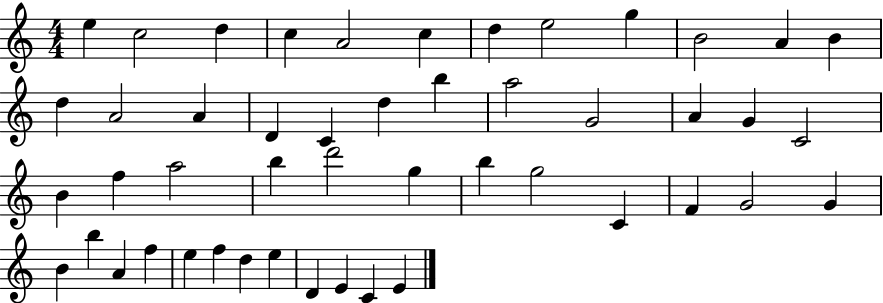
E5/q C5/h D5/q C5/q A4/h C5/q D5/q E5/h G5/q B4/h A4/q B4/q D5/q A4/h A4/q D4/q C4/q D5/q B5/q A5/h G4/h A4/q G4/q C4/h B4/q F5/q A5/h B5/q D6/h G5/q B5/q G5/h C4/q F4/q G4/h G4/q B4/q B5/q A4/q F5/q E5/q F5/q D5/q E5/q D4/q E4/q C4/q E4/q